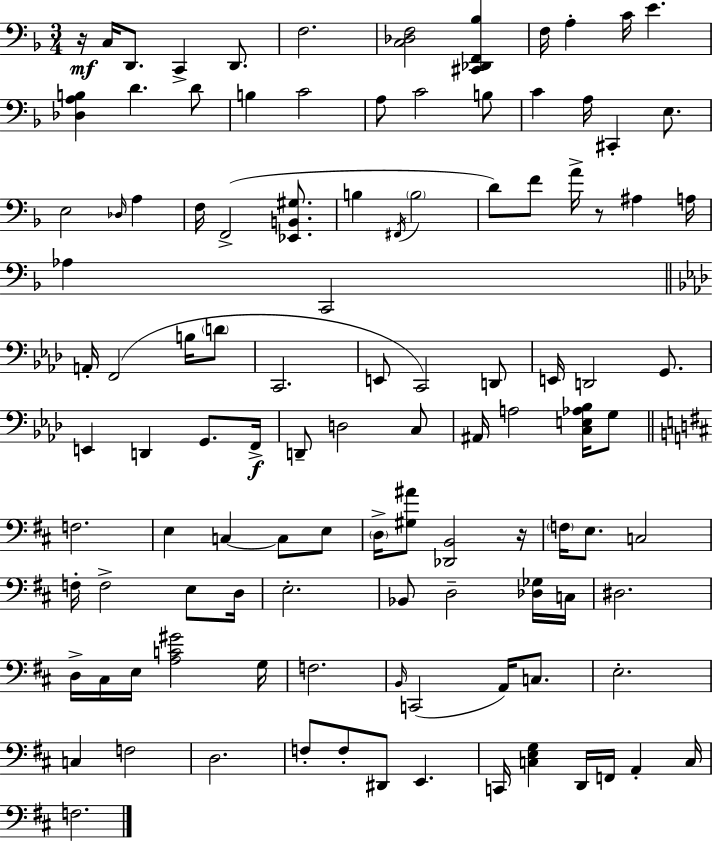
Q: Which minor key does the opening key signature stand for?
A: D minor